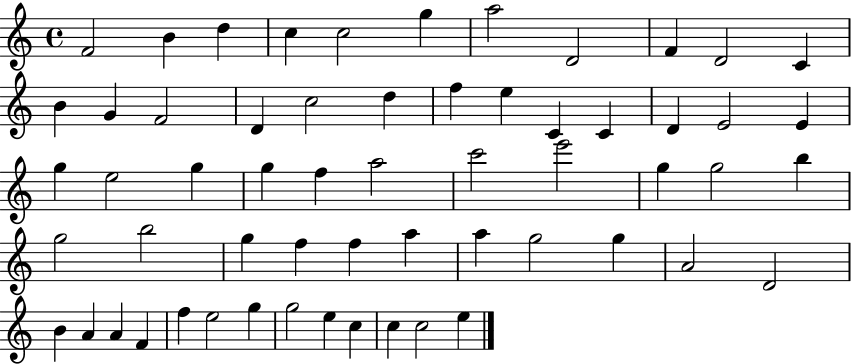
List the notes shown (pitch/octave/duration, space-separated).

F4/h B4/q D5/q C5/q C5/h G5/q A5/h D4/h F4/q D4/h C4/q B4/q G4/q F4/h D4/q C5/h D5/q F5/q E5/q C4/q C4/q D4/q E4/h E4/q G5/q E5/h G5/q G5/q F5/q A5/h C6/h E6/h G5/q G5/h B5/q G5/h B5/h G5/q F5/q F5/q A5/q A5/q G5/h G5/q A4/h D4/h B4/q A4/q A4/q F4/q F5/q E5/h G5/q G5/h E5/q C5/q C5/q C5/h E5/q